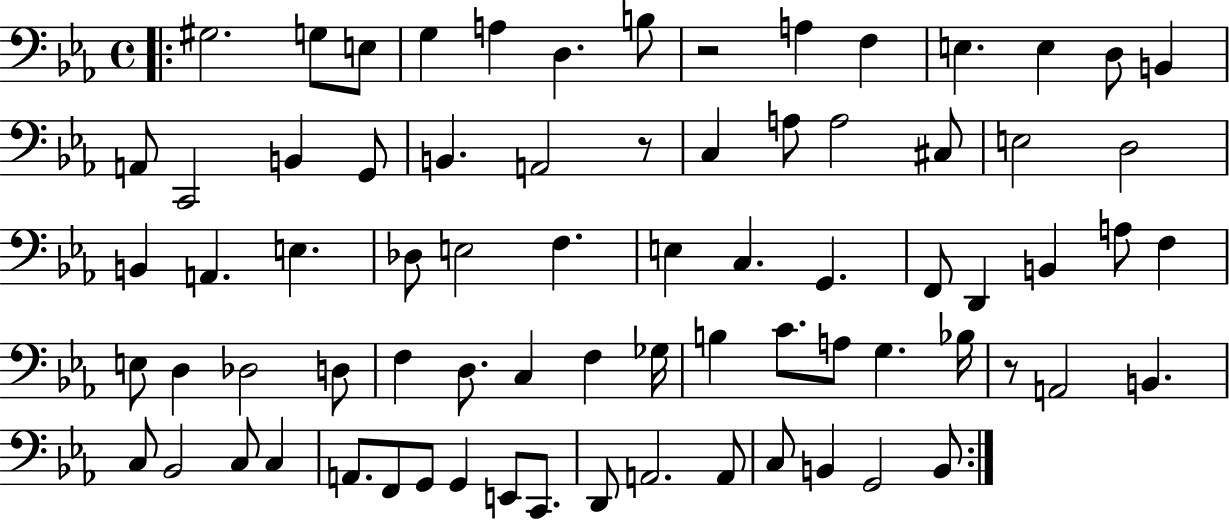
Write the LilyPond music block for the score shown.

{
  \clef bass
  \time 4/4
  \defaultTimeSignature
  \key ees \major
  \repeat volta 2 { \bar ".|:" gis2. g8 e8 | g4 a4 d4. b8 | r2 a4 f4 | e4. e4 d8 b,4 | \break a,8 c,2 b,4 g,8 | b,4. a,2 r8 | c4 a8 a2 cis8 | e2 d2 | \break b,4 a,4. e4. | des8 e2 f4. | e4 c4. g,4. | f,8 d,4 b,4 a8 f4 | \break e8 d4 des2 d8 | f4 d8. c4 f4 ges16 | b4 c'8. a8 g4. bes16 | r8 a,2 b,4. | \break c8 bes,2 c8 c4 | a,8. f,8 g,8 g,4 e,8 c,8. | d,8 a,2. a,8 | c8 b,4 g,2 b,8 | \break }
}